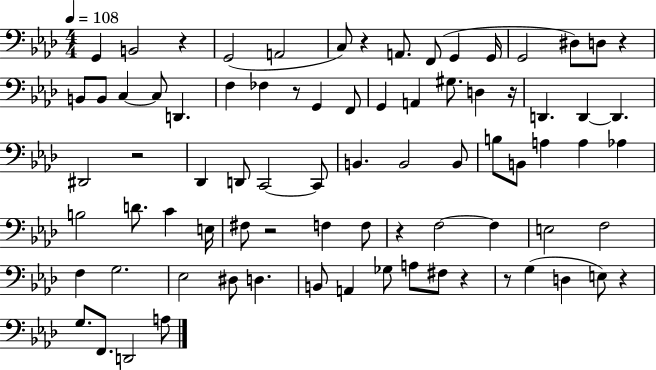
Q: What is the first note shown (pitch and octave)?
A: G2